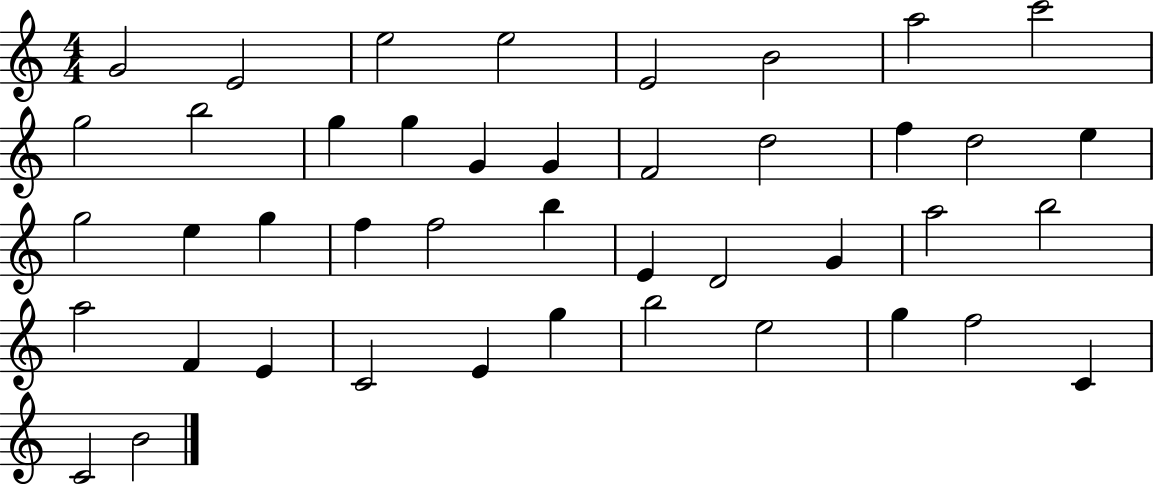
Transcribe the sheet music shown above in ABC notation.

X:1
T:
M:4/4
L:1/8
K:C
G4 E4 | e4 e4 | E4 B4 | a4 c'4 |
g4 b4 | g2 g2 G2 G2 | F4 d4 | f2 d4 e2 |
g4 e2 g2 | f2 f4 b2 | E2 D4 G2 | a4 b4 |
a4 F2 E2 | C4 E2 g2 | b4 e4 | g2 f4 C2 |
C4 B4 |]